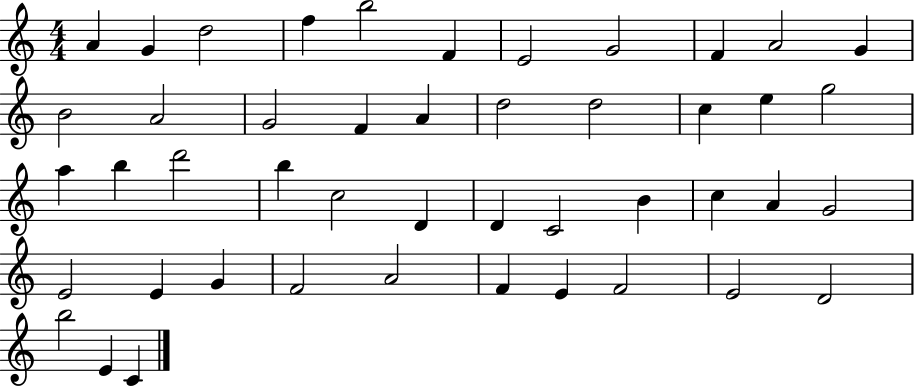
{
  \clef treble
  \numericTimeSignature
  \time 4/4
  \key c \major
  a'4 g'4 d''2 | f''4 b''2 f'4 | e'2 g'2 | f'4 a'2 g'4 | \break b'2 a'2 | g'2 f'4 a'4 | d''2 d''2 | c''4 e''4 g''2 | \break a''4 b''4 d'''2 | b''4 c''2 d'4 | d'4 c'2 b'4 | c''4 a'4 g'2 | \break e'2 e'4 g'4 | f'2 a'2 | f'4 e'4 f'2 | e'2 d'2 | \break b''2 e'4 c'4 | \bar "|."
}